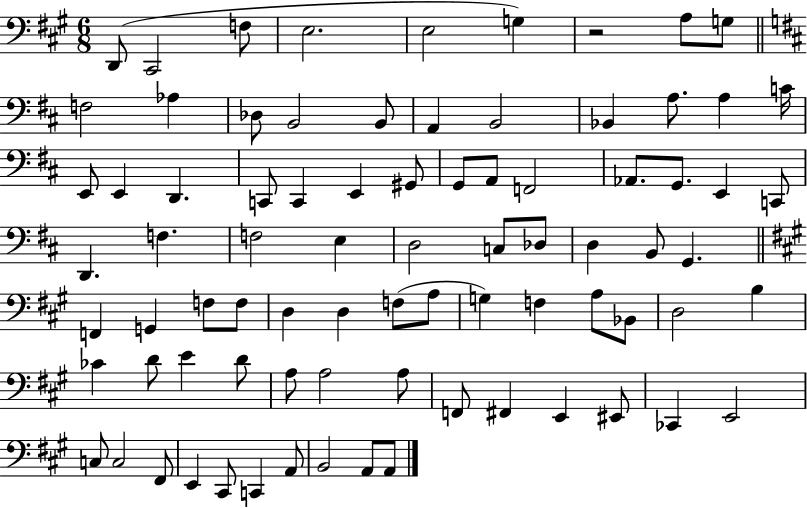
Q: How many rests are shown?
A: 1